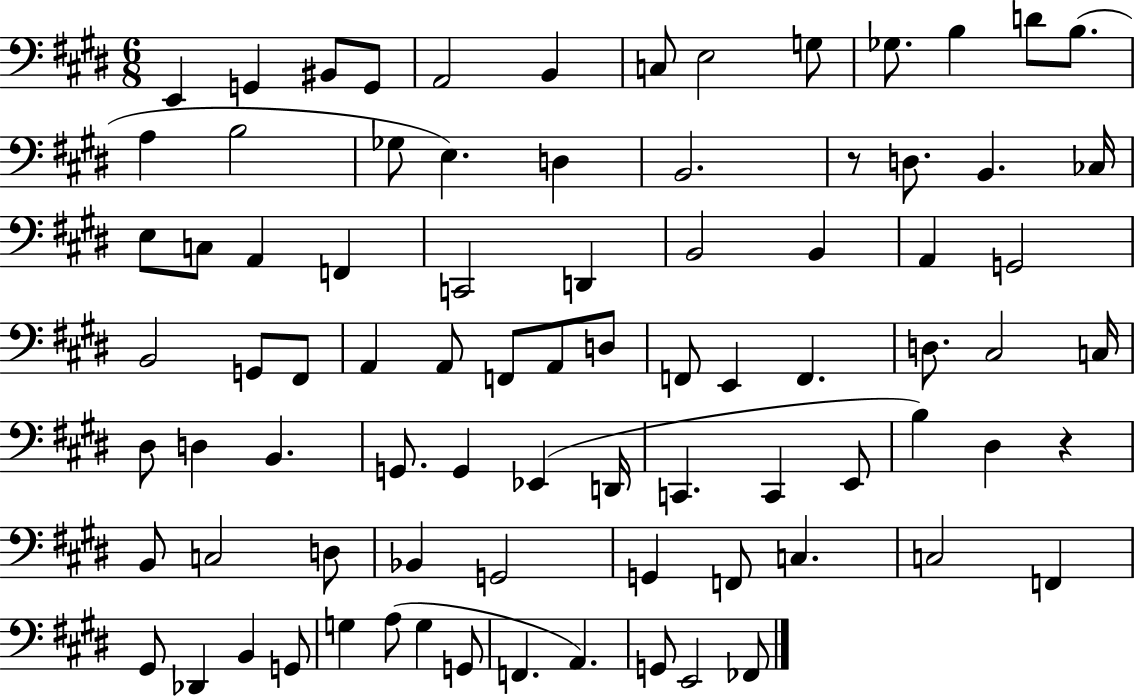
E2/q G2/q B#2/e G2/e A2/h B2/q C3/e E3/h G3/e Gb3/e. B3/q D4/e B3/e. A3/q B3/h Gb3/e E3/q. D3/q B2/h. R/e D3/e. B2/q. Cb3/s E3/e C3/e A2/q F2/q C2/h D2/q B2/h B2/q A2/q G2/h B2/h G2/e F#2/e A2/q A2/e F2/e A2/e D3/e F2/e E2/q F2/q. D3/e. C#3/h C3/s D#3/e D3/q B2/q. G2/e. G2/q Eb2/q D2/s C2/q. C2/q E2/e B3/q D#3/q R/q B2/e C3/h D3/e Bb2/q G2/h G2/q F2/e C3/q. C3/h F2/q G#2/e Db2/q B2/q G2/e G3/q A3/e G3/q G2/e F2/q. A2/q. G2/e E2/h Fb2/e